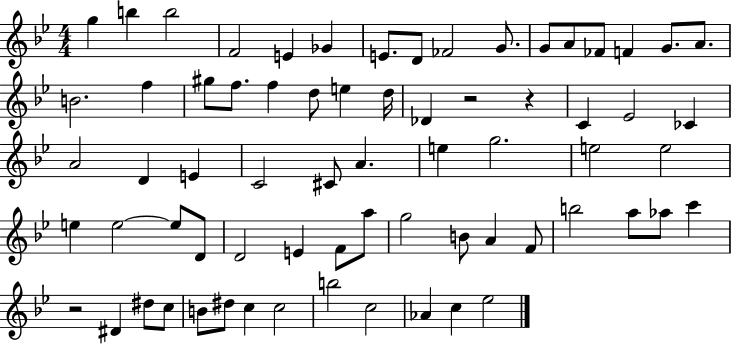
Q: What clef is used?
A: treble